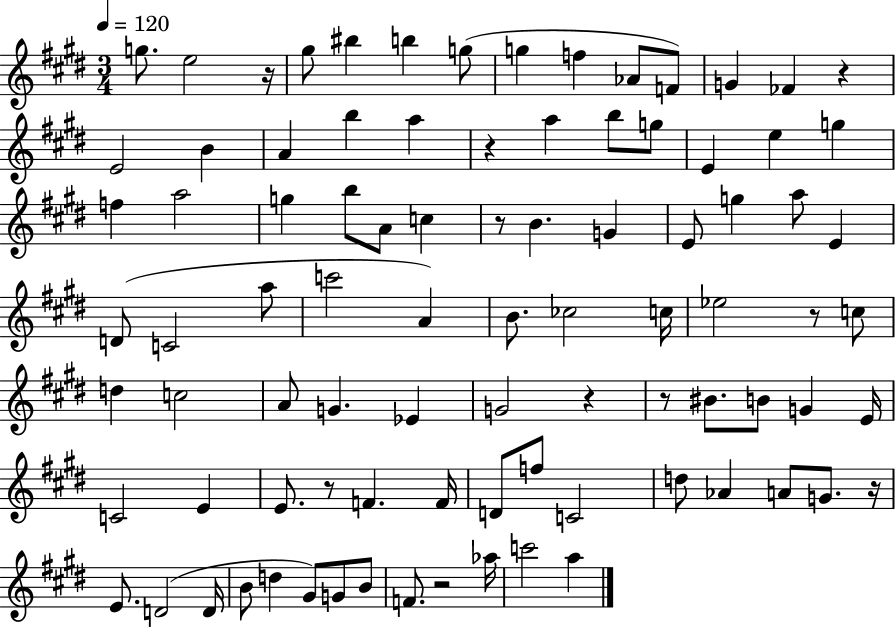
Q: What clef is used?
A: treble